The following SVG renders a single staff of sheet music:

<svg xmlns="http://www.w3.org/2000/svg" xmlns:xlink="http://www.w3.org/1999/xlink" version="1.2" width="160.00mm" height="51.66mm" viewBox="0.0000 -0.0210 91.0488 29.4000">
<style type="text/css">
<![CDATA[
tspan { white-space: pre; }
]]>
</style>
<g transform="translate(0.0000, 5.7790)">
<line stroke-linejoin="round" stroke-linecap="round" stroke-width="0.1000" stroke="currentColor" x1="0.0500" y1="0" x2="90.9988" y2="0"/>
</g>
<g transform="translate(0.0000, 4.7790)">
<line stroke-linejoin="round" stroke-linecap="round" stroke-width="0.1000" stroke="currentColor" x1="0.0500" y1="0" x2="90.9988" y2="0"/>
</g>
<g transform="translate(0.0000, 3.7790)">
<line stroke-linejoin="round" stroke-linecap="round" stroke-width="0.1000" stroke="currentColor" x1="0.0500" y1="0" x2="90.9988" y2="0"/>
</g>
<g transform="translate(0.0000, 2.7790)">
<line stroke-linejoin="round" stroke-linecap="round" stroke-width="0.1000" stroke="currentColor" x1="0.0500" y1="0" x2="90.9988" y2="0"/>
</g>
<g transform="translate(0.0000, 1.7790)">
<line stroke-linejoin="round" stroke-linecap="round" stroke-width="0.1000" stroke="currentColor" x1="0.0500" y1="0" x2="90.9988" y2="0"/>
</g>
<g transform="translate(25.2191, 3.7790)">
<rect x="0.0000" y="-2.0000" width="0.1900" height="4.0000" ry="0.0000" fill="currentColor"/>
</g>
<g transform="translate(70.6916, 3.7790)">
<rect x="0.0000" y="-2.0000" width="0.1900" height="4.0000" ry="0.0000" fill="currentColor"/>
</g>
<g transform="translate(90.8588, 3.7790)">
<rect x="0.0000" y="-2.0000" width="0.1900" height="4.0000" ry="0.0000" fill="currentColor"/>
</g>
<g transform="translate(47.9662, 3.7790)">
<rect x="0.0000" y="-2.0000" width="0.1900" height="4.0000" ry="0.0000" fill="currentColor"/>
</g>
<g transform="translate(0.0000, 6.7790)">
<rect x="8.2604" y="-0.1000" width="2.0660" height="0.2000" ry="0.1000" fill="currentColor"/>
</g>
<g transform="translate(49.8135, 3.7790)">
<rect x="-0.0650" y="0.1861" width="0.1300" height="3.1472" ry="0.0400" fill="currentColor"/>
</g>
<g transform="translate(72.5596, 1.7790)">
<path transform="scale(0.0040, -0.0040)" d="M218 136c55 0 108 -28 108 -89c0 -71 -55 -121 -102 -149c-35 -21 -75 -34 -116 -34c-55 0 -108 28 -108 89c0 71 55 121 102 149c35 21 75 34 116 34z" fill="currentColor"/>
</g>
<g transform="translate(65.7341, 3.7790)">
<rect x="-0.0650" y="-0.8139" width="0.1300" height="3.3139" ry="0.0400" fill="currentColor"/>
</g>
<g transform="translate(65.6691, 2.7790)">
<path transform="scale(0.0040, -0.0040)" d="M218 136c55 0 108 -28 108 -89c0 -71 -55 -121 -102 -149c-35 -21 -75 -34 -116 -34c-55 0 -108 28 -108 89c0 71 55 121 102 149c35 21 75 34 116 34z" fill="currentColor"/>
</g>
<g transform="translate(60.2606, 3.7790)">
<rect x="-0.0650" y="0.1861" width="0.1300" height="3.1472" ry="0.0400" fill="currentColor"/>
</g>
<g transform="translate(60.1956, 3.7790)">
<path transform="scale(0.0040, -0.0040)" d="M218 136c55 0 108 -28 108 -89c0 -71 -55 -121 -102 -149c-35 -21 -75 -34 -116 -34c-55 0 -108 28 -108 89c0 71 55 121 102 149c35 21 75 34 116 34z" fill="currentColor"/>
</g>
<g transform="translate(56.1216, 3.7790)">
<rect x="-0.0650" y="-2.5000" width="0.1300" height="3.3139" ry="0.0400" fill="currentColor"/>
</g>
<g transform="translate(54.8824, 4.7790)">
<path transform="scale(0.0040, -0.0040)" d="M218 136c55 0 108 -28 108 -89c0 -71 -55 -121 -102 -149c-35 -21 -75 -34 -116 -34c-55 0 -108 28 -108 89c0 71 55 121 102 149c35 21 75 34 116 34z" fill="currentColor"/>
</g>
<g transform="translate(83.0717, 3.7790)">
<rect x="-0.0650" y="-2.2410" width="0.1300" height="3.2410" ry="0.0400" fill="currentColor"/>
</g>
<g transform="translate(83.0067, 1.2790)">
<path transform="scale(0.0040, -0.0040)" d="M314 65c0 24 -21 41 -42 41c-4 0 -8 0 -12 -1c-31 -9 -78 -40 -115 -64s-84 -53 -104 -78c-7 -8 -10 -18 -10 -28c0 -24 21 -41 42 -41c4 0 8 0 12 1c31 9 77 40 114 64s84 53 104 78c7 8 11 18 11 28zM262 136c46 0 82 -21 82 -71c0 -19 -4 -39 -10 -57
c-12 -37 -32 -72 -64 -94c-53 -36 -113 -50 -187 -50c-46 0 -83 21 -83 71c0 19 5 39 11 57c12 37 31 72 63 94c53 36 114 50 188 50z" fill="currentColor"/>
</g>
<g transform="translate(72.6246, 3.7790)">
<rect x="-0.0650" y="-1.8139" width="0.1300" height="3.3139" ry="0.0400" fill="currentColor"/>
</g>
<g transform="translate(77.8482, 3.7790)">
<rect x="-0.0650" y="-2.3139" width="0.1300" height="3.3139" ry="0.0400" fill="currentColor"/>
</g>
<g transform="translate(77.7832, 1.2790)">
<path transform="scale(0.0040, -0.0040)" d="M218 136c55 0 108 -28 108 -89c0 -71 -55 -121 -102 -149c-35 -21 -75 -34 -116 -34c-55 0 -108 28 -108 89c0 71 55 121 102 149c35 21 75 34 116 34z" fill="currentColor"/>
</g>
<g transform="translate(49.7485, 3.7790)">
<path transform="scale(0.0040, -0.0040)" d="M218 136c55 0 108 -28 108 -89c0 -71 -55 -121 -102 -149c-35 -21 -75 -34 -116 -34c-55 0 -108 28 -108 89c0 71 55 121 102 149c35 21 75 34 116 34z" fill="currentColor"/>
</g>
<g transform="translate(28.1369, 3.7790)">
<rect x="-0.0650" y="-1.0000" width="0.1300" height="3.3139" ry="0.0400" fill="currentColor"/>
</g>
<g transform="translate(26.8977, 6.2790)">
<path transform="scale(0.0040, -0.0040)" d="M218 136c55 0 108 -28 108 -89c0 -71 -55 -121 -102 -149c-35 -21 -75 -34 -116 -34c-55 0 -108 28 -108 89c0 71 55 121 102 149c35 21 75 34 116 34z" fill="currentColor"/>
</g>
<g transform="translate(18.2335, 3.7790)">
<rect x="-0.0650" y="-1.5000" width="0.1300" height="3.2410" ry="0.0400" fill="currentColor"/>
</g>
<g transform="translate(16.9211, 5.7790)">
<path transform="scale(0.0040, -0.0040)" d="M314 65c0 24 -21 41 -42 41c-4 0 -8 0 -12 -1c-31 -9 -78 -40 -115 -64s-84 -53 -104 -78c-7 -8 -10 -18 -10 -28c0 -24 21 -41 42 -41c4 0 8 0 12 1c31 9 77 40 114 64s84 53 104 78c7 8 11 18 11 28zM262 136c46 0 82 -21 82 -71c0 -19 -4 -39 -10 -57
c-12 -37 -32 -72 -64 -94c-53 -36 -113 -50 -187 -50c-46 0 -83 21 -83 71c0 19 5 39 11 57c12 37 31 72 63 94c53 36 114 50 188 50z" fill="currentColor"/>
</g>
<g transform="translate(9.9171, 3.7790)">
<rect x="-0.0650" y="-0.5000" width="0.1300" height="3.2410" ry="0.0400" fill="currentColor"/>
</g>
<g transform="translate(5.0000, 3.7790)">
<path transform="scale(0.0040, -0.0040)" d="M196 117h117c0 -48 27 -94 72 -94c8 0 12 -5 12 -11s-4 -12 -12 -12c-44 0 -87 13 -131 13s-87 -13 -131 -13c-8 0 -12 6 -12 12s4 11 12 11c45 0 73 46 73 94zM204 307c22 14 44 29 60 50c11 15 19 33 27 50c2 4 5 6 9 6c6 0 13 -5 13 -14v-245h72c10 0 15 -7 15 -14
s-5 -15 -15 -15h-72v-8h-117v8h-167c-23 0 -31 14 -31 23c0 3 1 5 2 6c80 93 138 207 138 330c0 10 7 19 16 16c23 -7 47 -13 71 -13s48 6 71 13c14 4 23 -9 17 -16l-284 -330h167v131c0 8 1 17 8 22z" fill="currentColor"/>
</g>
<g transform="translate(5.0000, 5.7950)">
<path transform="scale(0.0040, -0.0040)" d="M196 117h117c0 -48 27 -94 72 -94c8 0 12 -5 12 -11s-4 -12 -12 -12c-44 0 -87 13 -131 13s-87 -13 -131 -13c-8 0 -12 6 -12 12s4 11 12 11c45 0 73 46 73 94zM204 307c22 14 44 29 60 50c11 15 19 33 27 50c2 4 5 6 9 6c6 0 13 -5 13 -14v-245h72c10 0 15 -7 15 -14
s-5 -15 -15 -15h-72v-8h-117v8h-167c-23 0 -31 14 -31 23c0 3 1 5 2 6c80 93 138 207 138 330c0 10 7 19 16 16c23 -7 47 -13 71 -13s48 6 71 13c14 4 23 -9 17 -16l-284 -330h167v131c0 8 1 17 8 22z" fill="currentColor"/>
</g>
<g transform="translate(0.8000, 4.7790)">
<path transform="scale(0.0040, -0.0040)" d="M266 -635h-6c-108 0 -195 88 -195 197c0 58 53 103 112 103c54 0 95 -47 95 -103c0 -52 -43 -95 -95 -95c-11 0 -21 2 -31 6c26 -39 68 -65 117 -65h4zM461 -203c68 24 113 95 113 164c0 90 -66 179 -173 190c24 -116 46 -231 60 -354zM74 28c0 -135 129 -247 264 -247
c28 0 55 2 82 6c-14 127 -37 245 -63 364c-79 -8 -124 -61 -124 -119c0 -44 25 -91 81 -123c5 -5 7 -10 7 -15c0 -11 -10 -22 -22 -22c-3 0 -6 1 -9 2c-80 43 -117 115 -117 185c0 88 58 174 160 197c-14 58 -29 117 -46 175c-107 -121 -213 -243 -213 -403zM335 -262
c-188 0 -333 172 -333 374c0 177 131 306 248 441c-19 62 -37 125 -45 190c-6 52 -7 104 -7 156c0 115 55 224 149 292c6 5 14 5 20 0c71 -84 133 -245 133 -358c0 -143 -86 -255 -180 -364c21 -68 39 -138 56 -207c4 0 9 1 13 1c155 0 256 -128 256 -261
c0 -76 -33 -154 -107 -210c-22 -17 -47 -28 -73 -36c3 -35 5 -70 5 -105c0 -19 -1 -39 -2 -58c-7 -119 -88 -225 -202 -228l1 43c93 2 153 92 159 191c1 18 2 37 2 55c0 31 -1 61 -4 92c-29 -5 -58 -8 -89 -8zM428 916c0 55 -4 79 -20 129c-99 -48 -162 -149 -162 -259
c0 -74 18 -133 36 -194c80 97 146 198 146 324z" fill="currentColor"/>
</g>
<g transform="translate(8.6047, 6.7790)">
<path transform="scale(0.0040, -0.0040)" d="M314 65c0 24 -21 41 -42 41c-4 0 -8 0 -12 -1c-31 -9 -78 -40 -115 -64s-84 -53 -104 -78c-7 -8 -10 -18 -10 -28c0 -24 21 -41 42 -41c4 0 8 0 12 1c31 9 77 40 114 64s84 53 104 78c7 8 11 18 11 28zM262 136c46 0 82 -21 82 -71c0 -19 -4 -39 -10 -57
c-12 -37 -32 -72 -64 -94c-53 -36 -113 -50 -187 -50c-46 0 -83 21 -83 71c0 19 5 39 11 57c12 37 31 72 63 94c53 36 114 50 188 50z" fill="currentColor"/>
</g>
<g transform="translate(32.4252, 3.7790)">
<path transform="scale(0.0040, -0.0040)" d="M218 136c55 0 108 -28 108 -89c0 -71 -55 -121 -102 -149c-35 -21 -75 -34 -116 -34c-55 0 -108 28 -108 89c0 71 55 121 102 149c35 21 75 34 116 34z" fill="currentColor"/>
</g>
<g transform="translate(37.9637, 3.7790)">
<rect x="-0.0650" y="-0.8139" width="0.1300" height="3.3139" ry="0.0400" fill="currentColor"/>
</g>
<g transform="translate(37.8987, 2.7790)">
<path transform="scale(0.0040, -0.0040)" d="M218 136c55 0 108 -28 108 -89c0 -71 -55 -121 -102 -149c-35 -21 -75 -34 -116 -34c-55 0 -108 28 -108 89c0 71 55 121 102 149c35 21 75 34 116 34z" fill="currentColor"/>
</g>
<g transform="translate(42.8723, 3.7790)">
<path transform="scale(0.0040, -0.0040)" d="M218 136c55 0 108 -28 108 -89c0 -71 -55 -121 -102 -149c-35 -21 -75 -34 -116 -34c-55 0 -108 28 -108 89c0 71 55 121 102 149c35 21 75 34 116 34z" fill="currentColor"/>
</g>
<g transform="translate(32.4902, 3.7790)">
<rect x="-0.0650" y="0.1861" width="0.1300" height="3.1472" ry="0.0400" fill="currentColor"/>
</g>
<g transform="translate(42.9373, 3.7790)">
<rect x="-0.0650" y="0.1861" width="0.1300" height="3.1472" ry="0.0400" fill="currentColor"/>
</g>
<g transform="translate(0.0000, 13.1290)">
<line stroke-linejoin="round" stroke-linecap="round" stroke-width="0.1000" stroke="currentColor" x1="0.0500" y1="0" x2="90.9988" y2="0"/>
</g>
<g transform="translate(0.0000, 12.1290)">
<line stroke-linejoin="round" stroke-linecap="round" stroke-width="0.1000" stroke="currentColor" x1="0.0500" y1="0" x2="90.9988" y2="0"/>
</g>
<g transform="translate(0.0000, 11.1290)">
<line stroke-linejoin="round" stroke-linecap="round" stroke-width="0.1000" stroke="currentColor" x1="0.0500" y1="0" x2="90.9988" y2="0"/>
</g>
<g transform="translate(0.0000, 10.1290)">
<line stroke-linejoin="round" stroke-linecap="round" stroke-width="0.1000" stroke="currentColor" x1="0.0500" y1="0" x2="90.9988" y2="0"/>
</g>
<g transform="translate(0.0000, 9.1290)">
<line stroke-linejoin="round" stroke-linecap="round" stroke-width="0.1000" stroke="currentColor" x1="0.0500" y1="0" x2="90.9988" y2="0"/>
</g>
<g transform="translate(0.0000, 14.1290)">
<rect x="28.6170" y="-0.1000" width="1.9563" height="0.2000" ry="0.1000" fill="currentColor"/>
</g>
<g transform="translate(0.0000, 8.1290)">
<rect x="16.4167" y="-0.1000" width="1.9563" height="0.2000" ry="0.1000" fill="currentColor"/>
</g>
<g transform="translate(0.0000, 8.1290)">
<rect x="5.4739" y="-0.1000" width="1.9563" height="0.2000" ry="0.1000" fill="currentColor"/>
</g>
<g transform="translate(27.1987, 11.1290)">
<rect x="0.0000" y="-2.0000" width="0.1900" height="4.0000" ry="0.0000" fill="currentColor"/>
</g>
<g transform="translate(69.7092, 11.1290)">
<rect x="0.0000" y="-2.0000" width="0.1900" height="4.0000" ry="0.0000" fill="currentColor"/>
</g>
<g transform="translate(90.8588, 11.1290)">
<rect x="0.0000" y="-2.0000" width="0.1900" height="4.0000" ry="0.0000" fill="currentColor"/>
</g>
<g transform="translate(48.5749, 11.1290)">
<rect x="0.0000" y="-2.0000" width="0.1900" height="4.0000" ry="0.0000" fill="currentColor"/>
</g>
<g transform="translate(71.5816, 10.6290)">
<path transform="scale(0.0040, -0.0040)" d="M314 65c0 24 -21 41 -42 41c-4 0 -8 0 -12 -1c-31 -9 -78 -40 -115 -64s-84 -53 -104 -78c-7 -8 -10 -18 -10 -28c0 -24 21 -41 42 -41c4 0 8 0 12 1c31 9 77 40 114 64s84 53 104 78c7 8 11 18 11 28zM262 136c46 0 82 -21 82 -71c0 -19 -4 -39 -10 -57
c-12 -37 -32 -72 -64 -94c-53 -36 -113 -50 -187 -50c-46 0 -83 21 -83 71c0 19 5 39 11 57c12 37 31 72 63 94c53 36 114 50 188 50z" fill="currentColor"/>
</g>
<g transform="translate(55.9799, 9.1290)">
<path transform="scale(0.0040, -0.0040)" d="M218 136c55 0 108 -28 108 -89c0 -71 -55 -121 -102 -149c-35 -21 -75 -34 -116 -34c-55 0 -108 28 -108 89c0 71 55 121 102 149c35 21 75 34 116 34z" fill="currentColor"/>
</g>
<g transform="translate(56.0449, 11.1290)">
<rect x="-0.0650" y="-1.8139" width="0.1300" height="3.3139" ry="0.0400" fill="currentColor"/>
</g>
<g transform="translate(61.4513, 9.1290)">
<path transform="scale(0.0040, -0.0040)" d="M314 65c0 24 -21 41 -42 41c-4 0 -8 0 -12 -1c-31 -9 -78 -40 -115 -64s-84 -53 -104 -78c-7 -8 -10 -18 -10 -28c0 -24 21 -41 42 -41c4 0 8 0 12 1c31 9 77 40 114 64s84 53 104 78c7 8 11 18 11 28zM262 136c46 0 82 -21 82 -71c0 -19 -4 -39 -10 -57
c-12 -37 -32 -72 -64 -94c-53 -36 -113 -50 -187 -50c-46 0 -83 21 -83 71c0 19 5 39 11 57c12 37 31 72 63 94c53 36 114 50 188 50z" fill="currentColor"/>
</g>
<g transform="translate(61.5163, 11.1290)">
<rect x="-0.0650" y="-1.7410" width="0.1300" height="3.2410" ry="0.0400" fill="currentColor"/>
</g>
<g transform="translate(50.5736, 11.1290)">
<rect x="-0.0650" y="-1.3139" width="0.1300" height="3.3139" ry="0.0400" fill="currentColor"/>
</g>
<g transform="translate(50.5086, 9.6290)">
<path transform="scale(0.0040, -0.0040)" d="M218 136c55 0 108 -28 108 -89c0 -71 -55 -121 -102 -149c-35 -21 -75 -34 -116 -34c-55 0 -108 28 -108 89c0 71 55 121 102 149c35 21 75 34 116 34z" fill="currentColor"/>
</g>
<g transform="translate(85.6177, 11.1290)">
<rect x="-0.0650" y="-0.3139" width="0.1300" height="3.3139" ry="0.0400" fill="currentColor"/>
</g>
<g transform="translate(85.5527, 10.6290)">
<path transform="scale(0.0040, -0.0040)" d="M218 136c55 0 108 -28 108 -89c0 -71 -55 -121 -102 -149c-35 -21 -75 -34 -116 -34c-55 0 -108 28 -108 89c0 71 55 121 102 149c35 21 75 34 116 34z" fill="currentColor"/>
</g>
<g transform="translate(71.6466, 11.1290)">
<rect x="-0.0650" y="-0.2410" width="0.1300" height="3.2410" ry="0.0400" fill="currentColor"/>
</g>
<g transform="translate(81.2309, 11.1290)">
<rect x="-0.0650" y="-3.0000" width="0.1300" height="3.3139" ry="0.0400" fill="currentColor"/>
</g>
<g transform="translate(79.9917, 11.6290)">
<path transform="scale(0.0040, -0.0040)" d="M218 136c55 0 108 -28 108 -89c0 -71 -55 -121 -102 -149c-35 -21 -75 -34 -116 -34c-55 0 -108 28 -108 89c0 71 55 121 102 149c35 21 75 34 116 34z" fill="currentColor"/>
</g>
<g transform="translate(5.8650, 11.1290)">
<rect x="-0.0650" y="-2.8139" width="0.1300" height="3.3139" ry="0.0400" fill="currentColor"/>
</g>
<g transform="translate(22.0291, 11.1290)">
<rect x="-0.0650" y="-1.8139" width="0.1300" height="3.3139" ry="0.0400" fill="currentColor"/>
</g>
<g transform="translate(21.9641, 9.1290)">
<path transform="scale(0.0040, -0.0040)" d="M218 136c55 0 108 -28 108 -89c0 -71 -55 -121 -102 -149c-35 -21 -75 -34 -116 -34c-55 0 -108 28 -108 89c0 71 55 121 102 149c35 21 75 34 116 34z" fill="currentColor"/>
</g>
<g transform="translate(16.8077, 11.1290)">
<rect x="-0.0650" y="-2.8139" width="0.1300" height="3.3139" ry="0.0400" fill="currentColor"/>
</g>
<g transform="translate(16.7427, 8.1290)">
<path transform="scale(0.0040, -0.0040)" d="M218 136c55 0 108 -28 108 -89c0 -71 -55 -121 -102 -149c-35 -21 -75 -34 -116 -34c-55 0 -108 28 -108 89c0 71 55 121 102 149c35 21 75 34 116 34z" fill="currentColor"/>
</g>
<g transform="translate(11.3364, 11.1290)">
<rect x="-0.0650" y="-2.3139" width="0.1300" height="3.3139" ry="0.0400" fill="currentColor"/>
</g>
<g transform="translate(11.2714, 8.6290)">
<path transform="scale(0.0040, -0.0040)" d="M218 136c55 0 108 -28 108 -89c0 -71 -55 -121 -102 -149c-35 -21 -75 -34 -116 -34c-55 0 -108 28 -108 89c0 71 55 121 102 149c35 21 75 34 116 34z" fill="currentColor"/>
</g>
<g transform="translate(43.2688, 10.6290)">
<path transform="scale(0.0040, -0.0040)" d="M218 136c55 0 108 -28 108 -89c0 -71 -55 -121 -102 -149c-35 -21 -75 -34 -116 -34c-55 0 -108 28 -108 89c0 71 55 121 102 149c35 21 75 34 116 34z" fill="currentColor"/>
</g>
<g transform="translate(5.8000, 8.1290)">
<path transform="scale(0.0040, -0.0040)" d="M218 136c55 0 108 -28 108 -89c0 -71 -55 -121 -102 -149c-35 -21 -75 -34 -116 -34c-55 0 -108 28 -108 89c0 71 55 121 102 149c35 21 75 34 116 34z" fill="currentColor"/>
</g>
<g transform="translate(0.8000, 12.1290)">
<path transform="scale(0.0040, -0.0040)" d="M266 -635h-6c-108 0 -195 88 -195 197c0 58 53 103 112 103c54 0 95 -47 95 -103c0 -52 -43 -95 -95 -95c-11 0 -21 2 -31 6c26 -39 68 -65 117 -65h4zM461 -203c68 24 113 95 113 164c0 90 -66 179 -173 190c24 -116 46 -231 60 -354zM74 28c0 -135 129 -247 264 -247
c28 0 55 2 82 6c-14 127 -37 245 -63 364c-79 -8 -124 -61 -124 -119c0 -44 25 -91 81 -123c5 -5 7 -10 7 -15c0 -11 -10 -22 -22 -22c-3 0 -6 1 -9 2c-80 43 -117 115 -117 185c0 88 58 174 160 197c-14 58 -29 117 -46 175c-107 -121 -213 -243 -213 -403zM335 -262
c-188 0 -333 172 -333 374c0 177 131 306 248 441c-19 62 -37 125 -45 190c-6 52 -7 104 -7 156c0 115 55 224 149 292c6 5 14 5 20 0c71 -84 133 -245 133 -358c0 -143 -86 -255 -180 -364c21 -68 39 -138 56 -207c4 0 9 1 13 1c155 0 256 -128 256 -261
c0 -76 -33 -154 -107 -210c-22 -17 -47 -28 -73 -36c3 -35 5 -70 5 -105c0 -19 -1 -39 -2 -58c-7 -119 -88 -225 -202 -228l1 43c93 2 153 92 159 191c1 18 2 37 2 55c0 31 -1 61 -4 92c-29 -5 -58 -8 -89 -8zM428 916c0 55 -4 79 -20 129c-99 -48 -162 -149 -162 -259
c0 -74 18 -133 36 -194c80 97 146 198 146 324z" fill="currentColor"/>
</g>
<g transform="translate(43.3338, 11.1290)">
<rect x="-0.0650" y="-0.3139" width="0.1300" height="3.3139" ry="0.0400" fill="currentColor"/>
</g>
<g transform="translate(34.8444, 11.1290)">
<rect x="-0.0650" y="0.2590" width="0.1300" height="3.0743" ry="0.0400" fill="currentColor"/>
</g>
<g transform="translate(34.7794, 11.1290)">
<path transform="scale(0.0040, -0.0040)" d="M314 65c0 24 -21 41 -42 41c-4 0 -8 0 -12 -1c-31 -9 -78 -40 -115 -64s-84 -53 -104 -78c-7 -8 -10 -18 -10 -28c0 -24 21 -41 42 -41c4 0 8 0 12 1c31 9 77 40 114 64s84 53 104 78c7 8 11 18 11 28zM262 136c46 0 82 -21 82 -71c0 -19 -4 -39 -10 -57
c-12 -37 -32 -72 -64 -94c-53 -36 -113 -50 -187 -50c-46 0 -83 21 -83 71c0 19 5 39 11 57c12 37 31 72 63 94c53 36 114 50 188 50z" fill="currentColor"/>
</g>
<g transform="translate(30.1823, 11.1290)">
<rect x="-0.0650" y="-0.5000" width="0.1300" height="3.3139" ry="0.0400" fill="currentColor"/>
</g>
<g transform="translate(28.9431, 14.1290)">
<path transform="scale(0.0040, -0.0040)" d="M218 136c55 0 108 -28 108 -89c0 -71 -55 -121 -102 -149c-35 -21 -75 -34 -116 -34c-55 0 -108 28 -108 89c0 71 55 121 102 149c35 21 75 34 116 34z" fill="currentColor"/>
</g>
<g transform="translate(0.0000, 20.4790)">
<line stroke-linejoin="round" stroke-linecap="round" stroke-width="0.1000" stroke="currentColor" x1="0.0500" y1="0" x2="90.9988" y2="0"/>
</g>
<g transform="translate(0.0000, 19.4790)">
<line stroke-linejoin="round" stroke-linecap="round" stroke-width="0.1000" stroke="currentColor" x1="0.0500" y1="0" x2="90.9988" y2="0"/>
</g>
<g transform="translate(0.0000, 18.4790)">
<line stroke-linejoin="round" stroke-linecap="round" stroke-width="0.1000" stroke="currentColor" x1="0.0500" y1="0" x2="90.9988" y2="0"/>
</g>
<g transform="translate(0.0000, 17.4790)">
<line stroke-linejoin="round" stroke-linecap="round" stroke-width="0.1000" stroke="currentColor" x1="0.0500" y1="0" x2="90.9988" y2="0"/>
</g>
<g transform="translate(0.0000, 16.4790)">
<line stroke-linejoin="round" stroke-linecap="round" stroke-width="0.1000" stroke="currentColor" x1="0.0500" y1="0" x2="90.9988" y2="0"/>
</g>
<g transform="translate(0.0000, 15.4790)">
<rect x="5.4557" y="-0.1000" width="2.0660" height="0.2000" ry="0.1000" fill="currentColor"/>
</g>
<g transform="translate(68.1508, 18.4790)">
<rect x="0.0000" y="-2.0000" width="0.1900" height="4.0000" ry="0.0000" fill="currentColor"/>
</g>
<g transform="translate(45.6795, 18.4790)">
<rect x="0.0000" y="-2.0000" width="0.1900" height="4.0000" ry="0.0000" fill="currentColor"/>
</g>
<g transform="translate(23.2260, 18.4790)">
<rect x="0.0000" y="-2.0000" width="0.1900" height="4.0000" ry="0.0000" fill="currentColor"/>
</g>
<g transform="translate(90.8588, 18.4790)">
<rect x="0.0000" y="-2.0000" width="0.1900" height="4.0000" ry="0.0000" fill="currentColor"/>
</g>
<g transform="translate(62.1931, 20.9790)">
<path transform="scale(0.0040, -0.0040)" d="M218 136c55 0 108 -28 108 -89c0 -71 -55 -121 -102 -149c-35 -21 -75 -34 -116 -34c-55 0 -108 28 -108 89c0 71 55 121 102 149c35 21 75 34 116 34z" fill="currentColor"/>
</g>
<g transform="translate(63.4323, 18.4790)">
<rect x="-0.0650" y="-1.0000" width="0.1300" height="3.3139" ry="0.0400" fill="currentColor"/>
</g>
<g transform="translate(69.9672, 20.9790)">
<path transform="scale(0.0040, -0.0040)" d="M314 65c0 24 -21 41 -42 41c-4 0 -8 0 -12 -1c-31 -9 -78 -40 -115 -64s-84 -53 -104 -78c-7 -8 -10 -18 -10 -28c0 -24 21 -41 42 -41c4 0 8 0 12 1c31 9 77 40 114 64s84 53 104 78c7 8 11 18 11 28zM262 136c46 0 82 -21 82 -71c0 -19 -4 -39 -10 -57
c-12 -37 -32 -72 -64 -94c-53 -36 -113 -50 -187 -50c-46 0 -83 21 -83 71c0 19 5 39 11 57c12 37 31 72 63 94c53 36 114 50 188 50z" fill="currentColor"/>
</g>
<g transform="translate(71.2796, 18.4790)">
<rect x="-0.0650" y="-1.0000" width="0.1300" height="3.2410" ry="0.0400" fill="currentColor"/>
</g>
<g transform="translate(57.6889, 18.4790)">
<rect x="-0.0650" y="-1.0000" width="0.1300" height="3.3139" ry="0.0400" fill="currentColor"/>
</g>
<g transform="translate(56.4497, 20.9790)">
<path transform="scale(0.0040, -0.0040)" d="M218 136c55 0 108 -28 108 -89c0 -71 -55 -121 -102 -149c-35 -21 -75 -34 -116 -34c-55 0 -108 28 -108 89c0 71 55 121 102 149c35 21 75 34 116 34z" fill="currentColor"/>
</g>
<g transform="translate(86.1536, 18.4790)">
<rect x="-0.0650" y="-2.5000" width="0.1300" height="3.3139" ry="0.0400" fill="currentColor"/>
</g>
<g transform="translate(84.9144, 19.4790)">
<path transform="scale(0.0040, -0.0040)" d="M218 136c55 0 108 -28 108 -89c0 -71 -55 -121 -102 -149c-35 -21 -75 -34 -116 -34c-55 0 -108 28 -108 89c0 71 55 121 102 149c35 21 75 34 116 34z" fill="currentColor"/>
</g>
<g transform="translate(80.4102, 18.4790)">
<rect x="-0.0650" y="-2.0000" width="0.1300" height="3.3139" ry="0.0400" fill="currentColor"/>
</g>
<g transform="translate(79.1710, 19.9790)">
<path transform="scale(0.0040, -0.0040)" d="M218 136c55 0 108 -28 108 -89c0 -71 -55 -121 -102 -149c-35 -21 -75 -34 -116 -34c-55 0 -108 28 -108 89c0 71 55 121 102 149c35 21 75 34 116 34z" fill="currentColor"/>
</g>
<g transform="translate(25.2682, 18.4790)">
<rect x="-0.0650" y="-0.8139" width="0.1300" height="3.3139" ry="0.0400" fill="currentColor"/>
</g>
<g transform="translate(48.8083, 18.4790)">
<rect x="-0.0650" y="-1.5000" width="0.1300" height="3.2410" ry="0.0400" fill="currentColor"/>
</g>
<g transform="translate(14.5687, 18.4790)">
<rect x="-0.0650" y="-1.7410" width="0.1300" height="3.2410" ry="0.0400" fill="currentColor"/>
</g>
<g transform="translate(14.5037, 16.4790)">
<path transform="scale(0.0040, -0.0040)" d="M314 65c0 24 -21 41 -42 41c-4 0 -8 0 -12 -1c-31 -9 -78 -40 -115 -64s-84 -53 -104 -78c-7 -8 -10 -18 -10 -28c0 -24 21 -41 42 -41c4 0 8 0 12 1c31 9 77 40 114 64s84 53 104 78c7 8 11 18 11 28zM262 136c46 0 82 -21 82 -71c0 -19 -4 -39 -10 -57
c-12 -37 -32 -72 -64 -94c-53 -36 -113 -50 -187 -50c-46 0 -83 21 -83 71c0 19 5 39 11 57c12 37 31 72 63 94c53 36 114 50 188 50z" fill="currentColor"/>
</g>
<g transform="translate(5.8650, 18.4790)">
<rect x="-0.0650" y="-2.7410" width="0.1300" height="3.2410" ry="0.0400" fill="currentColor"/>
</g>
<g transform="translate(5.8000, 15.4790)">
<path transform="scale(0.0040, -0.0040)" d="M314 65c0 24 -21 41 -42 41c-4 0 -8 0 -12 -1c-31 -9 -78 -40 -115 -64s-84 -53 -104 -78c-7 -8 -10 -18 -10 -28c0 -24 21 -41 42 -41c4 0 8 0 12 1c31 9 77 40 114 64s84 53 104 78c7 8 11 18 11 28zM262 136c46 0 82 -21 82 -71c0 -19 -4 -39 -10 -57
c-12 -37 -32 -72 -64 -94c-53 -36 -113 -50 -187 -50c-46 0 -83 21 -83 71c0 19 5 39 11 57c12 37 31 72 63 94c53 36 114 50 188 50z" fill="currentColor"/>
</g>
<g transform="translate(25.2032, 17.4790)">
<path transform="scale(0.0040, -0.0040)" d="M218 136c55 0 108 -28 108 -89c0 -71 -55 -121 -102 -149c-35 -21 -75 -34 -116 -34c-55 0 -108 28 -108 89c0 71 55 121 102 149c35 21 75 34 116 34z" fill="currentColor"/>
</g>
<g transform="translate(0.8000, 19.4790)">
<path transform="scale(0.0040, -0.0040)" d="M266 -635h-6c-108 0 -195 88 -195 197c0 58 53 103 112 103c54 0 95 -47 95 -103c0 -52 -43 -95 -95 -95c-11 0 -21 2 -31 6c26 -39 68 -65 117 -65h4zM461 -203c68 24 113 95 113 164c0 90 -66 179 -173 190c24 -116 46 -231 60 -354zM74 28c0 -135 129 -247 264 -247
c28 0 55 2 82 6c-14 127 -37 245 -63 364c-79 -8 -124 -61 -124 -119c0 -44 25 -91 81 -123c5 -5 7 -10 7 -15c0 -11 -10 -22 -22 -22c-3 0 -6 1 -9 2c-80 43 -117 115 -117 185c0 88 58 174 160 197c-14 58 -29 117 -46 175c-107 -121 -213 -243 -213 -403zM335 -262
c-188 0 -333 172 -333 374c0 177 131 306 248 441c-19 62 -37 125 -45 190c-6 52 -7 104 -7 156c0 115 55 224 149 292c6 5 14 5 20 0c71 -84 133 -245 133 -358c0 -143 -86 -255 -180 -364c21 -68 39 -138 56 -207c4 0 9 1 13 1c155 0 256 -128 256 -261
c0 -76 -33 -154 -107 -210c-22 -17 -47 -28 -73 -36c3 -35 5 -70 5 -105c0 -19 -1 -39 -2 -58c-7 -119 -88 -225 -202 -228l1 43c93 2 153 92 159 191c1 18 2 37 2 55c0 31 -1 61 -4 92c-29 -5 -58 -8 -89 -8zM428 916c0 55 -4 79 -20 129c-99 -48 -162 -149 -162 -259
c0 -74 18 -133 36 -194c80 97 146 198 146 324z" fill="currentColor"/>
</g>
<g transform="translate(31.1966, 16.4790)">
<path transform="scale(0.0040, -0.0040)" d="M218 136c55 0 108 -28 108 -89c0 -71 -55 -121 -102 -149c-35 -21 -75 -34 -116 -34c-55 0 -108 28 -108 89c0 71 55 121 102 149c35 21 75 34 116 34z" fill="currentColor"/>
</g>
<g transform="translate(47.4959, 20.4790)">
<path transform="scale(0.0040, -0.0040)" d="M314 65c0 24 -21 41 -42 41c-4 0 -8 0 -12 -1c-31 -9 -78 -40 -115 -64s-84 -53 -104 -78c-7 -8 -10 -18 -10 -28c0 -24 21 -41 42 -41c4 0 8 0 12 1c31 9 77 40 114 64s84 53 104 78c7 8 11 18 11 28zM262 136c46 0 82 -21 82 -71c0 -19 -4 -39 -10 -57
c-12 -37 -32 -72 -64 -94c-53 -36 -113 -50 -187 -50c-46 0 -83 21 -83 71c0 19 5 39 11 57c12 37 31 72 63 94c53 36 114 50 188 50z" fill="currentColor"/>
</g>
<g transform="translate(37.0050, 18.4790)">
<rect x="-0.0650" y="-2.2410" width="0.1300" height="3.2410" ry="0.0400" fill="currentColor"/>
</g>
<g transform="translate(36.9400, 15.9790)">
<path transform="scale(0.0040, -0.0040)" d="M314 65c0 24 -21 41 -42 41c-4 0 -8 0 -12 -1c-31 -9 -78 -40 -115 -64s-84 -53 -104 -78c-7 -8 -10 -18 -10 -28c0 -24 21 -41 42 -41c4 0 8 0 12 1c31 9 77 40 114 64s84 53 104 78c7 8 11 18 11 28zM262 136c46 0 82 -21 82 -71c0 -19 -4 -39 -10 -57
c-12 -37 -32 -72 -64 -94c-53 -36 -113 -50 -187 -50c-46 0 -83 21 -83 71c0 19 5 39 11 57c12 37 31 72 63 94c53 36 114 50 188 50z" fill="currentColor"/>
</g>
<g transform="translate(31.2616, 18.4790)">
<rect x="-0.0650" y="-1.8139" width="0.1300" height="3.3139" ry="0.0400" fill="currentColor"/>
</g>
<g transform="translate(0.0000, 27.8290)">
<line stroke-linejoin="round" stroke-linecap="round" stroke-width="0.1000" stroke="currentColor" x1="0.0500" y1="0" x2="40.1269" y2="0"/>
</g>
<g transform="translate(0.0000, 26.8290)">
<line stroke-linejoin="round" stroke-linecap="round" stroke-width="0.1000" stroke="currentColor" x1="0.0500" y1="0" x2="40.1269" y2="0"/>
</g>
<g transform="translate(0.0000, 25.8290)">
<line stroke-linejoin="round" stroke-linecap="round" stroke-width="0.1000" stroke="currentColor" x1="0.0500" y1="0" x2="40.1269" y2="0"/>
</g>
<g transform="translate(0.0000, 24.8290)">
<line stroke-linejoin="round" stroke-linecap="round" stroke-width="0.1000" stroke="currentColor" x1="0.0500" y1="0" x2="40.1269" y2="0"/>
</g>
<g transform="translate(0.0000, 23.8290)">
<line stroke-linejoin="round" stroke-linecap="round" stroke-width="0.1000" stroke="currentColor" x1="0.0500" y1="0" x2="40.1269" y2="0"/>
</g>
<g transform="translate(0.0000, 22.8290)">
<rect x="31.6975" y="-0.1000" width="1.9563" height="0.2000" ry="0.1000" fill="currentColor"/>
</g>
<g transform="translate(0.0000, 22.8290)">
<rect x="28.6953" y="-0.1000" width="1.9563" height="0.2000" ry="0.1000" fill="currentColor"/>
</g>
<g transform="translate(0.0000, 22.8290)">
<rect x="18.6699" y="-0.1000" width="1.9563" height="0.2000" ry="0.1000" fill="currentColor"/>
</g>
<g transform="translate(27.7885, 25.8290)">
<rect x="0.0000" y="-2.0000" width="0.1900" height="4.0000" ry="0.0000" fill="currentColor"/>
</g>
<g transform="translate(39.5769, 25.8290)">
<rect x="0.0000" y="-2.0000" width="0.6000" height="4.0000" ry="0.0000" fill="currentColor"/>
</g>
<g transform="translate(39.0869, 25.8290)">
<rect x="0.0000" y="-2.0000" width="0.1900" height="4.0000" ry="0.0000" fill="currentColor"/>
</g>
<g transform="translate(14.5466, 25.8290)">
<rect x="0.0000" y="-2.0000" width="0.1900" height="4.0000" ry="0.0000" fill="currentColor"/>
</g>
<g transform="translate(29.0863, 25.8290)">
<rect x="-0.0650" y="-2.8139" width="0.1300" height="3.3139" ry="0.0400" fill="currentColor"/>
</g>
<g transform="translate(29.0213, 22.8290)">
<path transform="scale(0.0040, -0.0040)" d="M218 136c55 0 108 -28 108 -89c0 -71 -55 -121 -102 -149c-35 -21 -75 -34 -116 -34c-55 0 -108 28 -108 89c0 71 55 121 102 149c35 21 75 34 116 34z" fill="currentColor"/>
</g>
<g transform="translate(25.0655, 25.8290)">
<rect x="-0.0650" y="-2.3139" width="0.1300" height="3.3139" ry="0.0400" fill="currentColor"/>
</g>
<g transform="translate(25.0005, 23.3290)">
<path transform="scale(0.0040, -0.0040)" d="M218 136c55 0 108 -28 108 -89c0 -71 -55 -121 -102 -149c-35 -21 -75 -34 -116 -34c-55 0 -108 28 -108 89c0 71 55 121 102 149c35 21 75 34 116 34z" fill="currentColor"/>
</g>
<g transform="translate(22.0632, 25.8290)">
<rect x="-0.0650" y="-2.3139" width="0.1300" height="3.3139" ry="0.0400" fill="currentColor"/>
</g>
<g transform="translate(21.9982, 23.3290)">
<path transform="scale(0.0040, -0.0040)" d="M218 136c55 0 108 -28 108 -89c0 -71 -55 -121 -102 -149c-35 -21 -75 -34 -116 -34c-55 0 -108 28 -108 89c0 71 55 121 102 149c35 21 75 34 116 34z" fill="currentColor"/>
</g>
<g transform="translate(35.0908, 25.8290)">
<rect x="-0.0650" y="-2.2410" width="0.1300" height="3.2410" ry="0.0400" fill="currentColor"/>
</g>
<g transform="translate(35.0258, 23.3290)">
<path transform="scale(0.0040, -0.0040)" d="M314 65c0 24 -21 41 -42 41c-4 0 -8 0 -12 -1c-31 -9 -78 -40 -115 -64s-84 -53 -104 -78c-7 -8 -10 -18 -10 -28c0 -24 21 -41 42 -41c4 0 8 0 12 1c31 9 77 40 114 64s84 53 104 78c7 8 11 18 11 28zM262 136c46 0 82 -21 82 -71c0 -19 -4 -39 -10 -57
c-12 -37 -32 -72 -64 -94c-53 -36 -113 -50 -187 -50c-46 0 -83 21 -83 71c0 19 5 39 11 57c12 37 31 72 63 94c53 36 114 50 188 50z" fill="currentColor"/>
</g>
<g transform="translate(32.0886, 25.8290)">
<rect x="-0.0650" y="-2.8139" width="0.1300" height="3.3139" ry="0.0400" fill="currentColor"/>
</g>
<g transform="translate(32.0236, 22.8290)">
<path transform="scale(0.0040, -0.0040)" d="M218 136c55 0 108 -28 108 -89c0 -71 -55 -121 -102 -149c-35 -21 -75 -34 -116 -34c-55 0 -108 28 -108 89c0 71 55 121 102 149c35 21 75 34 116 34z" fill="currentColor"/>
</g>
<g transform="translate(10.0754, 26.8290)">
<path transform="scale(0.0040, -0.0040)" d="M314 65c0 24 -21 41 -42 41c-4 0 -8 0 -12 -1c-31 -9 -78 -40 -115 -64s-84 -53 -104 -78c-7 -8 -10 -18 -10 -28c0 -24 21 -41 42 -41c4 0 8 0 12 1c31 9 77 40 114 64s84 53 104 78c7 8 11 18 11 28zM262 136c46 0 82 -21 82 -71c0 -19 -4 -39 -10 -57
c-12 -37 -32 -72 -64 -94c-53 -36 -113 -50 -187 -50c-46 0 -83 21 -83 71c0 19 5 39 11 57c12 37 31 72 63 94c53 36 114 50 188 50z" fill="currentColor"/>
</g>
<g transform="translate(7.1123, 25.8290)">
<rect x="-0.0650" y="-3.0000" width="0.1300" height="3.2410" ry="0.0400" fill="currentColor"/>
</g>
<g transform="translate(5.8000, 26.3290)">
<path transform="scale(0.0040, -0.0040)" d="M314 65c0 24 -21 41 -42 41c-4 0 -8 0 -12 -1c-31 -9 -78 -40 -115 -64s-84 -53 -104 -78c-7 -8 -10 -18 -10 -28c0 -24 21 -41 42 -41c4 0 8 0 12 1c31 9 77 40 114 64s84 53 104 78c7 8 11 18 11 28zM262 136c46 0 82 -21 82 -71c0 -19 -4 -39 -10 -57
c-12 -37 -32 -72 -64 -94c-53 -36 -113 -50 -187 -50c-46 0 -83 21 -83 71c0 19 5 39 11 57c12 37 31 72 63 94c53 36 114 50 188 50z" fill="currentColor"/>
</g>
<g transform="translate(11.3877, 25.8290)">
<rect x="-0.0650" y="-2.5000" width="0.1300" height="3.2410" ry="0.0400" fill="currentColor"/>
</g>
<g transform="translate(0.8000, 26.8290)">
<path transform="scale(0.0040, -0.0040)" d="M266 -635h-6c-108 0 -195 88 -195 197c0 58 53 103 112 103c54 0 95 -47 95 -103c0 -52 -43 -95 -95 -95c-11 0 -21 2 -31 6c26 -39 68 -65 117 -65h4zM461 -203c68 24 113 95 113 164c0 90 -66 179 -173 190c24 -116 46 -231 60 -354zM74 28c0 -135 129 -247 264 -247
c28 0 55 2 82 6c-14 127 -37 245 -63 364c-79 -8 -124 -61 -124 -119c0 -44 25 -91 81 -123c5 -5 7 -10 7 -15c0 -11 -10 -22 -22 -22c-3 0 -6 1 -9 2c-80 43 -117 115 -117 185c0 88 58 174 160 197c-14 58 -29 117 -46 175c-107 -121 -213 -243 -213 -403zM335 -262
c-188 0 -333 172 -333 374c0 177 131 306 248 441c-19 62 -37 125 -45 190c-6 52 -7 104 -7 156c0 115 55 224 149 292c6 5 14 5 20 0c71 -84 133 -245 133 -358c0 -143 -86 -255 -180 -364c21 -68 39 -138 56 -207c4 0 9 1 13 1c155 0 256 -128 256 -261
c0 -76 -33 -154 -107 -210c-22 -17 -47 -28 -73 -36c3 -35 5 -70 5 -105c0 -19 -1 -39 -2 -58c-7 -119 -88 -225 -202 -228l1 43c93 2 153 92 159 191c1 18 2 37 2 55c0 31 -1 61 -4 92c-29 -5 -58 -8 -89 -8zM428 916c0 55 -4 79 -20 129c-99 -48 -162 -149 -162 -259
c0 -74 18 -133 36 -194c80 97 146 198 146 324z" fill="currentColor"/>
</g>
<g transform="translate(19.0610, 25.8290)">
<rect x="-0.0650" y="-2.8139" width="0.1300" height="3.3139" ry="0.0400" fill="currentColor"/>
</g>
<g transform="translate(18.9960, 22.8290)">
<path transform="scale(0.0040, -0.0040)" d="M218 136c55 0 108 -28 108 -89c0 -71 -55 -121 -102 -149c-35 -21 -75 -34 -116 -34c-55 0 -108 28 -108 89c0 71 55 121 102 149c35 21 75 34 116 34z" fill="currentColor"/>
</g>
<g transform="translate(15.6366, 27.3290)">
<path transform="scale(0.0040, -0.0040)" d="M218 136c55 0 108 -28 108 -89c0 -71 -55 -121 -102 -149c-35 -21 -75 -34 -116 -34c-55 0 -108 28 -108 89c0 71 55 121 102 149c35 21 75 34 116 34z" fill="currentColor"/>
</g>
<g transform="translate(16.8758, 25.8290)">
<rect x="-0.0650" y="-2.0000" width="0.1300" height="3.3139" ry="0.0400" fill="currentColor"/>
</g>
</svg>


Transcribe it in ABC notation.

X:1
T:
M:4/4
L:1/8
K:C
C4 E4 | D2 B2 d2 B2 | B2 G2 B2 d2 | f2 g2 g4 |
a2 g2 a2 f2 | C2 B4 c2 | e2 f2 f4 | c4 A2 c2 |
a4 f4 | d2 f2 g4 | E4 D2 D2 | D4 F2 G2 |
A4 G4 | F2 a2 g2 g2 | a2 a2 g4 |]